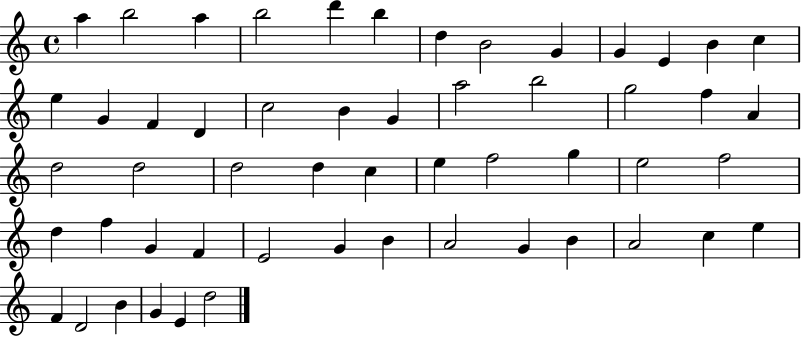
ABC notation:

X:1
T:
M:C
L:1/8
K:C
a2 b4 a2 | b4 d'2 b2 | d2 B4 G2 | G2 E2 B2 c2 |
e2 G2 F2 D2 | c4 B2 G2 | a4 b4 | g4 f2 A2 |
d4 d4 | d4 d2 c2 | e2 f4 g2 | e4 f4 |
d2 f2 G2 F2 | E4 G2 B2 | A4 G2 B2 | A4 c2 e2 |
F2 D4 B2 | G2 E2 d4 |]